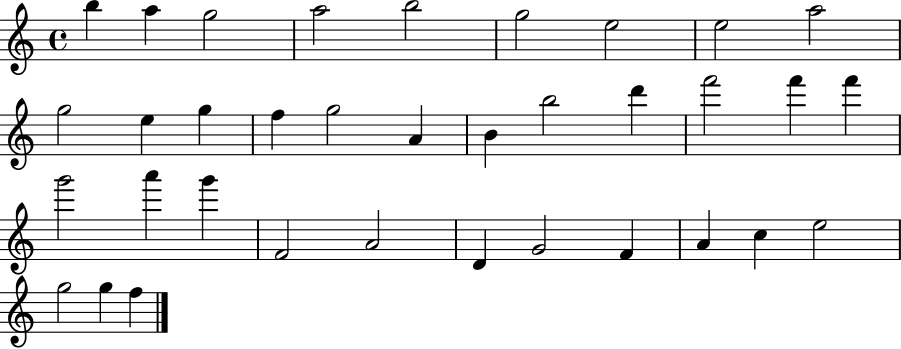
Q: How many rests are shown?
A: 0